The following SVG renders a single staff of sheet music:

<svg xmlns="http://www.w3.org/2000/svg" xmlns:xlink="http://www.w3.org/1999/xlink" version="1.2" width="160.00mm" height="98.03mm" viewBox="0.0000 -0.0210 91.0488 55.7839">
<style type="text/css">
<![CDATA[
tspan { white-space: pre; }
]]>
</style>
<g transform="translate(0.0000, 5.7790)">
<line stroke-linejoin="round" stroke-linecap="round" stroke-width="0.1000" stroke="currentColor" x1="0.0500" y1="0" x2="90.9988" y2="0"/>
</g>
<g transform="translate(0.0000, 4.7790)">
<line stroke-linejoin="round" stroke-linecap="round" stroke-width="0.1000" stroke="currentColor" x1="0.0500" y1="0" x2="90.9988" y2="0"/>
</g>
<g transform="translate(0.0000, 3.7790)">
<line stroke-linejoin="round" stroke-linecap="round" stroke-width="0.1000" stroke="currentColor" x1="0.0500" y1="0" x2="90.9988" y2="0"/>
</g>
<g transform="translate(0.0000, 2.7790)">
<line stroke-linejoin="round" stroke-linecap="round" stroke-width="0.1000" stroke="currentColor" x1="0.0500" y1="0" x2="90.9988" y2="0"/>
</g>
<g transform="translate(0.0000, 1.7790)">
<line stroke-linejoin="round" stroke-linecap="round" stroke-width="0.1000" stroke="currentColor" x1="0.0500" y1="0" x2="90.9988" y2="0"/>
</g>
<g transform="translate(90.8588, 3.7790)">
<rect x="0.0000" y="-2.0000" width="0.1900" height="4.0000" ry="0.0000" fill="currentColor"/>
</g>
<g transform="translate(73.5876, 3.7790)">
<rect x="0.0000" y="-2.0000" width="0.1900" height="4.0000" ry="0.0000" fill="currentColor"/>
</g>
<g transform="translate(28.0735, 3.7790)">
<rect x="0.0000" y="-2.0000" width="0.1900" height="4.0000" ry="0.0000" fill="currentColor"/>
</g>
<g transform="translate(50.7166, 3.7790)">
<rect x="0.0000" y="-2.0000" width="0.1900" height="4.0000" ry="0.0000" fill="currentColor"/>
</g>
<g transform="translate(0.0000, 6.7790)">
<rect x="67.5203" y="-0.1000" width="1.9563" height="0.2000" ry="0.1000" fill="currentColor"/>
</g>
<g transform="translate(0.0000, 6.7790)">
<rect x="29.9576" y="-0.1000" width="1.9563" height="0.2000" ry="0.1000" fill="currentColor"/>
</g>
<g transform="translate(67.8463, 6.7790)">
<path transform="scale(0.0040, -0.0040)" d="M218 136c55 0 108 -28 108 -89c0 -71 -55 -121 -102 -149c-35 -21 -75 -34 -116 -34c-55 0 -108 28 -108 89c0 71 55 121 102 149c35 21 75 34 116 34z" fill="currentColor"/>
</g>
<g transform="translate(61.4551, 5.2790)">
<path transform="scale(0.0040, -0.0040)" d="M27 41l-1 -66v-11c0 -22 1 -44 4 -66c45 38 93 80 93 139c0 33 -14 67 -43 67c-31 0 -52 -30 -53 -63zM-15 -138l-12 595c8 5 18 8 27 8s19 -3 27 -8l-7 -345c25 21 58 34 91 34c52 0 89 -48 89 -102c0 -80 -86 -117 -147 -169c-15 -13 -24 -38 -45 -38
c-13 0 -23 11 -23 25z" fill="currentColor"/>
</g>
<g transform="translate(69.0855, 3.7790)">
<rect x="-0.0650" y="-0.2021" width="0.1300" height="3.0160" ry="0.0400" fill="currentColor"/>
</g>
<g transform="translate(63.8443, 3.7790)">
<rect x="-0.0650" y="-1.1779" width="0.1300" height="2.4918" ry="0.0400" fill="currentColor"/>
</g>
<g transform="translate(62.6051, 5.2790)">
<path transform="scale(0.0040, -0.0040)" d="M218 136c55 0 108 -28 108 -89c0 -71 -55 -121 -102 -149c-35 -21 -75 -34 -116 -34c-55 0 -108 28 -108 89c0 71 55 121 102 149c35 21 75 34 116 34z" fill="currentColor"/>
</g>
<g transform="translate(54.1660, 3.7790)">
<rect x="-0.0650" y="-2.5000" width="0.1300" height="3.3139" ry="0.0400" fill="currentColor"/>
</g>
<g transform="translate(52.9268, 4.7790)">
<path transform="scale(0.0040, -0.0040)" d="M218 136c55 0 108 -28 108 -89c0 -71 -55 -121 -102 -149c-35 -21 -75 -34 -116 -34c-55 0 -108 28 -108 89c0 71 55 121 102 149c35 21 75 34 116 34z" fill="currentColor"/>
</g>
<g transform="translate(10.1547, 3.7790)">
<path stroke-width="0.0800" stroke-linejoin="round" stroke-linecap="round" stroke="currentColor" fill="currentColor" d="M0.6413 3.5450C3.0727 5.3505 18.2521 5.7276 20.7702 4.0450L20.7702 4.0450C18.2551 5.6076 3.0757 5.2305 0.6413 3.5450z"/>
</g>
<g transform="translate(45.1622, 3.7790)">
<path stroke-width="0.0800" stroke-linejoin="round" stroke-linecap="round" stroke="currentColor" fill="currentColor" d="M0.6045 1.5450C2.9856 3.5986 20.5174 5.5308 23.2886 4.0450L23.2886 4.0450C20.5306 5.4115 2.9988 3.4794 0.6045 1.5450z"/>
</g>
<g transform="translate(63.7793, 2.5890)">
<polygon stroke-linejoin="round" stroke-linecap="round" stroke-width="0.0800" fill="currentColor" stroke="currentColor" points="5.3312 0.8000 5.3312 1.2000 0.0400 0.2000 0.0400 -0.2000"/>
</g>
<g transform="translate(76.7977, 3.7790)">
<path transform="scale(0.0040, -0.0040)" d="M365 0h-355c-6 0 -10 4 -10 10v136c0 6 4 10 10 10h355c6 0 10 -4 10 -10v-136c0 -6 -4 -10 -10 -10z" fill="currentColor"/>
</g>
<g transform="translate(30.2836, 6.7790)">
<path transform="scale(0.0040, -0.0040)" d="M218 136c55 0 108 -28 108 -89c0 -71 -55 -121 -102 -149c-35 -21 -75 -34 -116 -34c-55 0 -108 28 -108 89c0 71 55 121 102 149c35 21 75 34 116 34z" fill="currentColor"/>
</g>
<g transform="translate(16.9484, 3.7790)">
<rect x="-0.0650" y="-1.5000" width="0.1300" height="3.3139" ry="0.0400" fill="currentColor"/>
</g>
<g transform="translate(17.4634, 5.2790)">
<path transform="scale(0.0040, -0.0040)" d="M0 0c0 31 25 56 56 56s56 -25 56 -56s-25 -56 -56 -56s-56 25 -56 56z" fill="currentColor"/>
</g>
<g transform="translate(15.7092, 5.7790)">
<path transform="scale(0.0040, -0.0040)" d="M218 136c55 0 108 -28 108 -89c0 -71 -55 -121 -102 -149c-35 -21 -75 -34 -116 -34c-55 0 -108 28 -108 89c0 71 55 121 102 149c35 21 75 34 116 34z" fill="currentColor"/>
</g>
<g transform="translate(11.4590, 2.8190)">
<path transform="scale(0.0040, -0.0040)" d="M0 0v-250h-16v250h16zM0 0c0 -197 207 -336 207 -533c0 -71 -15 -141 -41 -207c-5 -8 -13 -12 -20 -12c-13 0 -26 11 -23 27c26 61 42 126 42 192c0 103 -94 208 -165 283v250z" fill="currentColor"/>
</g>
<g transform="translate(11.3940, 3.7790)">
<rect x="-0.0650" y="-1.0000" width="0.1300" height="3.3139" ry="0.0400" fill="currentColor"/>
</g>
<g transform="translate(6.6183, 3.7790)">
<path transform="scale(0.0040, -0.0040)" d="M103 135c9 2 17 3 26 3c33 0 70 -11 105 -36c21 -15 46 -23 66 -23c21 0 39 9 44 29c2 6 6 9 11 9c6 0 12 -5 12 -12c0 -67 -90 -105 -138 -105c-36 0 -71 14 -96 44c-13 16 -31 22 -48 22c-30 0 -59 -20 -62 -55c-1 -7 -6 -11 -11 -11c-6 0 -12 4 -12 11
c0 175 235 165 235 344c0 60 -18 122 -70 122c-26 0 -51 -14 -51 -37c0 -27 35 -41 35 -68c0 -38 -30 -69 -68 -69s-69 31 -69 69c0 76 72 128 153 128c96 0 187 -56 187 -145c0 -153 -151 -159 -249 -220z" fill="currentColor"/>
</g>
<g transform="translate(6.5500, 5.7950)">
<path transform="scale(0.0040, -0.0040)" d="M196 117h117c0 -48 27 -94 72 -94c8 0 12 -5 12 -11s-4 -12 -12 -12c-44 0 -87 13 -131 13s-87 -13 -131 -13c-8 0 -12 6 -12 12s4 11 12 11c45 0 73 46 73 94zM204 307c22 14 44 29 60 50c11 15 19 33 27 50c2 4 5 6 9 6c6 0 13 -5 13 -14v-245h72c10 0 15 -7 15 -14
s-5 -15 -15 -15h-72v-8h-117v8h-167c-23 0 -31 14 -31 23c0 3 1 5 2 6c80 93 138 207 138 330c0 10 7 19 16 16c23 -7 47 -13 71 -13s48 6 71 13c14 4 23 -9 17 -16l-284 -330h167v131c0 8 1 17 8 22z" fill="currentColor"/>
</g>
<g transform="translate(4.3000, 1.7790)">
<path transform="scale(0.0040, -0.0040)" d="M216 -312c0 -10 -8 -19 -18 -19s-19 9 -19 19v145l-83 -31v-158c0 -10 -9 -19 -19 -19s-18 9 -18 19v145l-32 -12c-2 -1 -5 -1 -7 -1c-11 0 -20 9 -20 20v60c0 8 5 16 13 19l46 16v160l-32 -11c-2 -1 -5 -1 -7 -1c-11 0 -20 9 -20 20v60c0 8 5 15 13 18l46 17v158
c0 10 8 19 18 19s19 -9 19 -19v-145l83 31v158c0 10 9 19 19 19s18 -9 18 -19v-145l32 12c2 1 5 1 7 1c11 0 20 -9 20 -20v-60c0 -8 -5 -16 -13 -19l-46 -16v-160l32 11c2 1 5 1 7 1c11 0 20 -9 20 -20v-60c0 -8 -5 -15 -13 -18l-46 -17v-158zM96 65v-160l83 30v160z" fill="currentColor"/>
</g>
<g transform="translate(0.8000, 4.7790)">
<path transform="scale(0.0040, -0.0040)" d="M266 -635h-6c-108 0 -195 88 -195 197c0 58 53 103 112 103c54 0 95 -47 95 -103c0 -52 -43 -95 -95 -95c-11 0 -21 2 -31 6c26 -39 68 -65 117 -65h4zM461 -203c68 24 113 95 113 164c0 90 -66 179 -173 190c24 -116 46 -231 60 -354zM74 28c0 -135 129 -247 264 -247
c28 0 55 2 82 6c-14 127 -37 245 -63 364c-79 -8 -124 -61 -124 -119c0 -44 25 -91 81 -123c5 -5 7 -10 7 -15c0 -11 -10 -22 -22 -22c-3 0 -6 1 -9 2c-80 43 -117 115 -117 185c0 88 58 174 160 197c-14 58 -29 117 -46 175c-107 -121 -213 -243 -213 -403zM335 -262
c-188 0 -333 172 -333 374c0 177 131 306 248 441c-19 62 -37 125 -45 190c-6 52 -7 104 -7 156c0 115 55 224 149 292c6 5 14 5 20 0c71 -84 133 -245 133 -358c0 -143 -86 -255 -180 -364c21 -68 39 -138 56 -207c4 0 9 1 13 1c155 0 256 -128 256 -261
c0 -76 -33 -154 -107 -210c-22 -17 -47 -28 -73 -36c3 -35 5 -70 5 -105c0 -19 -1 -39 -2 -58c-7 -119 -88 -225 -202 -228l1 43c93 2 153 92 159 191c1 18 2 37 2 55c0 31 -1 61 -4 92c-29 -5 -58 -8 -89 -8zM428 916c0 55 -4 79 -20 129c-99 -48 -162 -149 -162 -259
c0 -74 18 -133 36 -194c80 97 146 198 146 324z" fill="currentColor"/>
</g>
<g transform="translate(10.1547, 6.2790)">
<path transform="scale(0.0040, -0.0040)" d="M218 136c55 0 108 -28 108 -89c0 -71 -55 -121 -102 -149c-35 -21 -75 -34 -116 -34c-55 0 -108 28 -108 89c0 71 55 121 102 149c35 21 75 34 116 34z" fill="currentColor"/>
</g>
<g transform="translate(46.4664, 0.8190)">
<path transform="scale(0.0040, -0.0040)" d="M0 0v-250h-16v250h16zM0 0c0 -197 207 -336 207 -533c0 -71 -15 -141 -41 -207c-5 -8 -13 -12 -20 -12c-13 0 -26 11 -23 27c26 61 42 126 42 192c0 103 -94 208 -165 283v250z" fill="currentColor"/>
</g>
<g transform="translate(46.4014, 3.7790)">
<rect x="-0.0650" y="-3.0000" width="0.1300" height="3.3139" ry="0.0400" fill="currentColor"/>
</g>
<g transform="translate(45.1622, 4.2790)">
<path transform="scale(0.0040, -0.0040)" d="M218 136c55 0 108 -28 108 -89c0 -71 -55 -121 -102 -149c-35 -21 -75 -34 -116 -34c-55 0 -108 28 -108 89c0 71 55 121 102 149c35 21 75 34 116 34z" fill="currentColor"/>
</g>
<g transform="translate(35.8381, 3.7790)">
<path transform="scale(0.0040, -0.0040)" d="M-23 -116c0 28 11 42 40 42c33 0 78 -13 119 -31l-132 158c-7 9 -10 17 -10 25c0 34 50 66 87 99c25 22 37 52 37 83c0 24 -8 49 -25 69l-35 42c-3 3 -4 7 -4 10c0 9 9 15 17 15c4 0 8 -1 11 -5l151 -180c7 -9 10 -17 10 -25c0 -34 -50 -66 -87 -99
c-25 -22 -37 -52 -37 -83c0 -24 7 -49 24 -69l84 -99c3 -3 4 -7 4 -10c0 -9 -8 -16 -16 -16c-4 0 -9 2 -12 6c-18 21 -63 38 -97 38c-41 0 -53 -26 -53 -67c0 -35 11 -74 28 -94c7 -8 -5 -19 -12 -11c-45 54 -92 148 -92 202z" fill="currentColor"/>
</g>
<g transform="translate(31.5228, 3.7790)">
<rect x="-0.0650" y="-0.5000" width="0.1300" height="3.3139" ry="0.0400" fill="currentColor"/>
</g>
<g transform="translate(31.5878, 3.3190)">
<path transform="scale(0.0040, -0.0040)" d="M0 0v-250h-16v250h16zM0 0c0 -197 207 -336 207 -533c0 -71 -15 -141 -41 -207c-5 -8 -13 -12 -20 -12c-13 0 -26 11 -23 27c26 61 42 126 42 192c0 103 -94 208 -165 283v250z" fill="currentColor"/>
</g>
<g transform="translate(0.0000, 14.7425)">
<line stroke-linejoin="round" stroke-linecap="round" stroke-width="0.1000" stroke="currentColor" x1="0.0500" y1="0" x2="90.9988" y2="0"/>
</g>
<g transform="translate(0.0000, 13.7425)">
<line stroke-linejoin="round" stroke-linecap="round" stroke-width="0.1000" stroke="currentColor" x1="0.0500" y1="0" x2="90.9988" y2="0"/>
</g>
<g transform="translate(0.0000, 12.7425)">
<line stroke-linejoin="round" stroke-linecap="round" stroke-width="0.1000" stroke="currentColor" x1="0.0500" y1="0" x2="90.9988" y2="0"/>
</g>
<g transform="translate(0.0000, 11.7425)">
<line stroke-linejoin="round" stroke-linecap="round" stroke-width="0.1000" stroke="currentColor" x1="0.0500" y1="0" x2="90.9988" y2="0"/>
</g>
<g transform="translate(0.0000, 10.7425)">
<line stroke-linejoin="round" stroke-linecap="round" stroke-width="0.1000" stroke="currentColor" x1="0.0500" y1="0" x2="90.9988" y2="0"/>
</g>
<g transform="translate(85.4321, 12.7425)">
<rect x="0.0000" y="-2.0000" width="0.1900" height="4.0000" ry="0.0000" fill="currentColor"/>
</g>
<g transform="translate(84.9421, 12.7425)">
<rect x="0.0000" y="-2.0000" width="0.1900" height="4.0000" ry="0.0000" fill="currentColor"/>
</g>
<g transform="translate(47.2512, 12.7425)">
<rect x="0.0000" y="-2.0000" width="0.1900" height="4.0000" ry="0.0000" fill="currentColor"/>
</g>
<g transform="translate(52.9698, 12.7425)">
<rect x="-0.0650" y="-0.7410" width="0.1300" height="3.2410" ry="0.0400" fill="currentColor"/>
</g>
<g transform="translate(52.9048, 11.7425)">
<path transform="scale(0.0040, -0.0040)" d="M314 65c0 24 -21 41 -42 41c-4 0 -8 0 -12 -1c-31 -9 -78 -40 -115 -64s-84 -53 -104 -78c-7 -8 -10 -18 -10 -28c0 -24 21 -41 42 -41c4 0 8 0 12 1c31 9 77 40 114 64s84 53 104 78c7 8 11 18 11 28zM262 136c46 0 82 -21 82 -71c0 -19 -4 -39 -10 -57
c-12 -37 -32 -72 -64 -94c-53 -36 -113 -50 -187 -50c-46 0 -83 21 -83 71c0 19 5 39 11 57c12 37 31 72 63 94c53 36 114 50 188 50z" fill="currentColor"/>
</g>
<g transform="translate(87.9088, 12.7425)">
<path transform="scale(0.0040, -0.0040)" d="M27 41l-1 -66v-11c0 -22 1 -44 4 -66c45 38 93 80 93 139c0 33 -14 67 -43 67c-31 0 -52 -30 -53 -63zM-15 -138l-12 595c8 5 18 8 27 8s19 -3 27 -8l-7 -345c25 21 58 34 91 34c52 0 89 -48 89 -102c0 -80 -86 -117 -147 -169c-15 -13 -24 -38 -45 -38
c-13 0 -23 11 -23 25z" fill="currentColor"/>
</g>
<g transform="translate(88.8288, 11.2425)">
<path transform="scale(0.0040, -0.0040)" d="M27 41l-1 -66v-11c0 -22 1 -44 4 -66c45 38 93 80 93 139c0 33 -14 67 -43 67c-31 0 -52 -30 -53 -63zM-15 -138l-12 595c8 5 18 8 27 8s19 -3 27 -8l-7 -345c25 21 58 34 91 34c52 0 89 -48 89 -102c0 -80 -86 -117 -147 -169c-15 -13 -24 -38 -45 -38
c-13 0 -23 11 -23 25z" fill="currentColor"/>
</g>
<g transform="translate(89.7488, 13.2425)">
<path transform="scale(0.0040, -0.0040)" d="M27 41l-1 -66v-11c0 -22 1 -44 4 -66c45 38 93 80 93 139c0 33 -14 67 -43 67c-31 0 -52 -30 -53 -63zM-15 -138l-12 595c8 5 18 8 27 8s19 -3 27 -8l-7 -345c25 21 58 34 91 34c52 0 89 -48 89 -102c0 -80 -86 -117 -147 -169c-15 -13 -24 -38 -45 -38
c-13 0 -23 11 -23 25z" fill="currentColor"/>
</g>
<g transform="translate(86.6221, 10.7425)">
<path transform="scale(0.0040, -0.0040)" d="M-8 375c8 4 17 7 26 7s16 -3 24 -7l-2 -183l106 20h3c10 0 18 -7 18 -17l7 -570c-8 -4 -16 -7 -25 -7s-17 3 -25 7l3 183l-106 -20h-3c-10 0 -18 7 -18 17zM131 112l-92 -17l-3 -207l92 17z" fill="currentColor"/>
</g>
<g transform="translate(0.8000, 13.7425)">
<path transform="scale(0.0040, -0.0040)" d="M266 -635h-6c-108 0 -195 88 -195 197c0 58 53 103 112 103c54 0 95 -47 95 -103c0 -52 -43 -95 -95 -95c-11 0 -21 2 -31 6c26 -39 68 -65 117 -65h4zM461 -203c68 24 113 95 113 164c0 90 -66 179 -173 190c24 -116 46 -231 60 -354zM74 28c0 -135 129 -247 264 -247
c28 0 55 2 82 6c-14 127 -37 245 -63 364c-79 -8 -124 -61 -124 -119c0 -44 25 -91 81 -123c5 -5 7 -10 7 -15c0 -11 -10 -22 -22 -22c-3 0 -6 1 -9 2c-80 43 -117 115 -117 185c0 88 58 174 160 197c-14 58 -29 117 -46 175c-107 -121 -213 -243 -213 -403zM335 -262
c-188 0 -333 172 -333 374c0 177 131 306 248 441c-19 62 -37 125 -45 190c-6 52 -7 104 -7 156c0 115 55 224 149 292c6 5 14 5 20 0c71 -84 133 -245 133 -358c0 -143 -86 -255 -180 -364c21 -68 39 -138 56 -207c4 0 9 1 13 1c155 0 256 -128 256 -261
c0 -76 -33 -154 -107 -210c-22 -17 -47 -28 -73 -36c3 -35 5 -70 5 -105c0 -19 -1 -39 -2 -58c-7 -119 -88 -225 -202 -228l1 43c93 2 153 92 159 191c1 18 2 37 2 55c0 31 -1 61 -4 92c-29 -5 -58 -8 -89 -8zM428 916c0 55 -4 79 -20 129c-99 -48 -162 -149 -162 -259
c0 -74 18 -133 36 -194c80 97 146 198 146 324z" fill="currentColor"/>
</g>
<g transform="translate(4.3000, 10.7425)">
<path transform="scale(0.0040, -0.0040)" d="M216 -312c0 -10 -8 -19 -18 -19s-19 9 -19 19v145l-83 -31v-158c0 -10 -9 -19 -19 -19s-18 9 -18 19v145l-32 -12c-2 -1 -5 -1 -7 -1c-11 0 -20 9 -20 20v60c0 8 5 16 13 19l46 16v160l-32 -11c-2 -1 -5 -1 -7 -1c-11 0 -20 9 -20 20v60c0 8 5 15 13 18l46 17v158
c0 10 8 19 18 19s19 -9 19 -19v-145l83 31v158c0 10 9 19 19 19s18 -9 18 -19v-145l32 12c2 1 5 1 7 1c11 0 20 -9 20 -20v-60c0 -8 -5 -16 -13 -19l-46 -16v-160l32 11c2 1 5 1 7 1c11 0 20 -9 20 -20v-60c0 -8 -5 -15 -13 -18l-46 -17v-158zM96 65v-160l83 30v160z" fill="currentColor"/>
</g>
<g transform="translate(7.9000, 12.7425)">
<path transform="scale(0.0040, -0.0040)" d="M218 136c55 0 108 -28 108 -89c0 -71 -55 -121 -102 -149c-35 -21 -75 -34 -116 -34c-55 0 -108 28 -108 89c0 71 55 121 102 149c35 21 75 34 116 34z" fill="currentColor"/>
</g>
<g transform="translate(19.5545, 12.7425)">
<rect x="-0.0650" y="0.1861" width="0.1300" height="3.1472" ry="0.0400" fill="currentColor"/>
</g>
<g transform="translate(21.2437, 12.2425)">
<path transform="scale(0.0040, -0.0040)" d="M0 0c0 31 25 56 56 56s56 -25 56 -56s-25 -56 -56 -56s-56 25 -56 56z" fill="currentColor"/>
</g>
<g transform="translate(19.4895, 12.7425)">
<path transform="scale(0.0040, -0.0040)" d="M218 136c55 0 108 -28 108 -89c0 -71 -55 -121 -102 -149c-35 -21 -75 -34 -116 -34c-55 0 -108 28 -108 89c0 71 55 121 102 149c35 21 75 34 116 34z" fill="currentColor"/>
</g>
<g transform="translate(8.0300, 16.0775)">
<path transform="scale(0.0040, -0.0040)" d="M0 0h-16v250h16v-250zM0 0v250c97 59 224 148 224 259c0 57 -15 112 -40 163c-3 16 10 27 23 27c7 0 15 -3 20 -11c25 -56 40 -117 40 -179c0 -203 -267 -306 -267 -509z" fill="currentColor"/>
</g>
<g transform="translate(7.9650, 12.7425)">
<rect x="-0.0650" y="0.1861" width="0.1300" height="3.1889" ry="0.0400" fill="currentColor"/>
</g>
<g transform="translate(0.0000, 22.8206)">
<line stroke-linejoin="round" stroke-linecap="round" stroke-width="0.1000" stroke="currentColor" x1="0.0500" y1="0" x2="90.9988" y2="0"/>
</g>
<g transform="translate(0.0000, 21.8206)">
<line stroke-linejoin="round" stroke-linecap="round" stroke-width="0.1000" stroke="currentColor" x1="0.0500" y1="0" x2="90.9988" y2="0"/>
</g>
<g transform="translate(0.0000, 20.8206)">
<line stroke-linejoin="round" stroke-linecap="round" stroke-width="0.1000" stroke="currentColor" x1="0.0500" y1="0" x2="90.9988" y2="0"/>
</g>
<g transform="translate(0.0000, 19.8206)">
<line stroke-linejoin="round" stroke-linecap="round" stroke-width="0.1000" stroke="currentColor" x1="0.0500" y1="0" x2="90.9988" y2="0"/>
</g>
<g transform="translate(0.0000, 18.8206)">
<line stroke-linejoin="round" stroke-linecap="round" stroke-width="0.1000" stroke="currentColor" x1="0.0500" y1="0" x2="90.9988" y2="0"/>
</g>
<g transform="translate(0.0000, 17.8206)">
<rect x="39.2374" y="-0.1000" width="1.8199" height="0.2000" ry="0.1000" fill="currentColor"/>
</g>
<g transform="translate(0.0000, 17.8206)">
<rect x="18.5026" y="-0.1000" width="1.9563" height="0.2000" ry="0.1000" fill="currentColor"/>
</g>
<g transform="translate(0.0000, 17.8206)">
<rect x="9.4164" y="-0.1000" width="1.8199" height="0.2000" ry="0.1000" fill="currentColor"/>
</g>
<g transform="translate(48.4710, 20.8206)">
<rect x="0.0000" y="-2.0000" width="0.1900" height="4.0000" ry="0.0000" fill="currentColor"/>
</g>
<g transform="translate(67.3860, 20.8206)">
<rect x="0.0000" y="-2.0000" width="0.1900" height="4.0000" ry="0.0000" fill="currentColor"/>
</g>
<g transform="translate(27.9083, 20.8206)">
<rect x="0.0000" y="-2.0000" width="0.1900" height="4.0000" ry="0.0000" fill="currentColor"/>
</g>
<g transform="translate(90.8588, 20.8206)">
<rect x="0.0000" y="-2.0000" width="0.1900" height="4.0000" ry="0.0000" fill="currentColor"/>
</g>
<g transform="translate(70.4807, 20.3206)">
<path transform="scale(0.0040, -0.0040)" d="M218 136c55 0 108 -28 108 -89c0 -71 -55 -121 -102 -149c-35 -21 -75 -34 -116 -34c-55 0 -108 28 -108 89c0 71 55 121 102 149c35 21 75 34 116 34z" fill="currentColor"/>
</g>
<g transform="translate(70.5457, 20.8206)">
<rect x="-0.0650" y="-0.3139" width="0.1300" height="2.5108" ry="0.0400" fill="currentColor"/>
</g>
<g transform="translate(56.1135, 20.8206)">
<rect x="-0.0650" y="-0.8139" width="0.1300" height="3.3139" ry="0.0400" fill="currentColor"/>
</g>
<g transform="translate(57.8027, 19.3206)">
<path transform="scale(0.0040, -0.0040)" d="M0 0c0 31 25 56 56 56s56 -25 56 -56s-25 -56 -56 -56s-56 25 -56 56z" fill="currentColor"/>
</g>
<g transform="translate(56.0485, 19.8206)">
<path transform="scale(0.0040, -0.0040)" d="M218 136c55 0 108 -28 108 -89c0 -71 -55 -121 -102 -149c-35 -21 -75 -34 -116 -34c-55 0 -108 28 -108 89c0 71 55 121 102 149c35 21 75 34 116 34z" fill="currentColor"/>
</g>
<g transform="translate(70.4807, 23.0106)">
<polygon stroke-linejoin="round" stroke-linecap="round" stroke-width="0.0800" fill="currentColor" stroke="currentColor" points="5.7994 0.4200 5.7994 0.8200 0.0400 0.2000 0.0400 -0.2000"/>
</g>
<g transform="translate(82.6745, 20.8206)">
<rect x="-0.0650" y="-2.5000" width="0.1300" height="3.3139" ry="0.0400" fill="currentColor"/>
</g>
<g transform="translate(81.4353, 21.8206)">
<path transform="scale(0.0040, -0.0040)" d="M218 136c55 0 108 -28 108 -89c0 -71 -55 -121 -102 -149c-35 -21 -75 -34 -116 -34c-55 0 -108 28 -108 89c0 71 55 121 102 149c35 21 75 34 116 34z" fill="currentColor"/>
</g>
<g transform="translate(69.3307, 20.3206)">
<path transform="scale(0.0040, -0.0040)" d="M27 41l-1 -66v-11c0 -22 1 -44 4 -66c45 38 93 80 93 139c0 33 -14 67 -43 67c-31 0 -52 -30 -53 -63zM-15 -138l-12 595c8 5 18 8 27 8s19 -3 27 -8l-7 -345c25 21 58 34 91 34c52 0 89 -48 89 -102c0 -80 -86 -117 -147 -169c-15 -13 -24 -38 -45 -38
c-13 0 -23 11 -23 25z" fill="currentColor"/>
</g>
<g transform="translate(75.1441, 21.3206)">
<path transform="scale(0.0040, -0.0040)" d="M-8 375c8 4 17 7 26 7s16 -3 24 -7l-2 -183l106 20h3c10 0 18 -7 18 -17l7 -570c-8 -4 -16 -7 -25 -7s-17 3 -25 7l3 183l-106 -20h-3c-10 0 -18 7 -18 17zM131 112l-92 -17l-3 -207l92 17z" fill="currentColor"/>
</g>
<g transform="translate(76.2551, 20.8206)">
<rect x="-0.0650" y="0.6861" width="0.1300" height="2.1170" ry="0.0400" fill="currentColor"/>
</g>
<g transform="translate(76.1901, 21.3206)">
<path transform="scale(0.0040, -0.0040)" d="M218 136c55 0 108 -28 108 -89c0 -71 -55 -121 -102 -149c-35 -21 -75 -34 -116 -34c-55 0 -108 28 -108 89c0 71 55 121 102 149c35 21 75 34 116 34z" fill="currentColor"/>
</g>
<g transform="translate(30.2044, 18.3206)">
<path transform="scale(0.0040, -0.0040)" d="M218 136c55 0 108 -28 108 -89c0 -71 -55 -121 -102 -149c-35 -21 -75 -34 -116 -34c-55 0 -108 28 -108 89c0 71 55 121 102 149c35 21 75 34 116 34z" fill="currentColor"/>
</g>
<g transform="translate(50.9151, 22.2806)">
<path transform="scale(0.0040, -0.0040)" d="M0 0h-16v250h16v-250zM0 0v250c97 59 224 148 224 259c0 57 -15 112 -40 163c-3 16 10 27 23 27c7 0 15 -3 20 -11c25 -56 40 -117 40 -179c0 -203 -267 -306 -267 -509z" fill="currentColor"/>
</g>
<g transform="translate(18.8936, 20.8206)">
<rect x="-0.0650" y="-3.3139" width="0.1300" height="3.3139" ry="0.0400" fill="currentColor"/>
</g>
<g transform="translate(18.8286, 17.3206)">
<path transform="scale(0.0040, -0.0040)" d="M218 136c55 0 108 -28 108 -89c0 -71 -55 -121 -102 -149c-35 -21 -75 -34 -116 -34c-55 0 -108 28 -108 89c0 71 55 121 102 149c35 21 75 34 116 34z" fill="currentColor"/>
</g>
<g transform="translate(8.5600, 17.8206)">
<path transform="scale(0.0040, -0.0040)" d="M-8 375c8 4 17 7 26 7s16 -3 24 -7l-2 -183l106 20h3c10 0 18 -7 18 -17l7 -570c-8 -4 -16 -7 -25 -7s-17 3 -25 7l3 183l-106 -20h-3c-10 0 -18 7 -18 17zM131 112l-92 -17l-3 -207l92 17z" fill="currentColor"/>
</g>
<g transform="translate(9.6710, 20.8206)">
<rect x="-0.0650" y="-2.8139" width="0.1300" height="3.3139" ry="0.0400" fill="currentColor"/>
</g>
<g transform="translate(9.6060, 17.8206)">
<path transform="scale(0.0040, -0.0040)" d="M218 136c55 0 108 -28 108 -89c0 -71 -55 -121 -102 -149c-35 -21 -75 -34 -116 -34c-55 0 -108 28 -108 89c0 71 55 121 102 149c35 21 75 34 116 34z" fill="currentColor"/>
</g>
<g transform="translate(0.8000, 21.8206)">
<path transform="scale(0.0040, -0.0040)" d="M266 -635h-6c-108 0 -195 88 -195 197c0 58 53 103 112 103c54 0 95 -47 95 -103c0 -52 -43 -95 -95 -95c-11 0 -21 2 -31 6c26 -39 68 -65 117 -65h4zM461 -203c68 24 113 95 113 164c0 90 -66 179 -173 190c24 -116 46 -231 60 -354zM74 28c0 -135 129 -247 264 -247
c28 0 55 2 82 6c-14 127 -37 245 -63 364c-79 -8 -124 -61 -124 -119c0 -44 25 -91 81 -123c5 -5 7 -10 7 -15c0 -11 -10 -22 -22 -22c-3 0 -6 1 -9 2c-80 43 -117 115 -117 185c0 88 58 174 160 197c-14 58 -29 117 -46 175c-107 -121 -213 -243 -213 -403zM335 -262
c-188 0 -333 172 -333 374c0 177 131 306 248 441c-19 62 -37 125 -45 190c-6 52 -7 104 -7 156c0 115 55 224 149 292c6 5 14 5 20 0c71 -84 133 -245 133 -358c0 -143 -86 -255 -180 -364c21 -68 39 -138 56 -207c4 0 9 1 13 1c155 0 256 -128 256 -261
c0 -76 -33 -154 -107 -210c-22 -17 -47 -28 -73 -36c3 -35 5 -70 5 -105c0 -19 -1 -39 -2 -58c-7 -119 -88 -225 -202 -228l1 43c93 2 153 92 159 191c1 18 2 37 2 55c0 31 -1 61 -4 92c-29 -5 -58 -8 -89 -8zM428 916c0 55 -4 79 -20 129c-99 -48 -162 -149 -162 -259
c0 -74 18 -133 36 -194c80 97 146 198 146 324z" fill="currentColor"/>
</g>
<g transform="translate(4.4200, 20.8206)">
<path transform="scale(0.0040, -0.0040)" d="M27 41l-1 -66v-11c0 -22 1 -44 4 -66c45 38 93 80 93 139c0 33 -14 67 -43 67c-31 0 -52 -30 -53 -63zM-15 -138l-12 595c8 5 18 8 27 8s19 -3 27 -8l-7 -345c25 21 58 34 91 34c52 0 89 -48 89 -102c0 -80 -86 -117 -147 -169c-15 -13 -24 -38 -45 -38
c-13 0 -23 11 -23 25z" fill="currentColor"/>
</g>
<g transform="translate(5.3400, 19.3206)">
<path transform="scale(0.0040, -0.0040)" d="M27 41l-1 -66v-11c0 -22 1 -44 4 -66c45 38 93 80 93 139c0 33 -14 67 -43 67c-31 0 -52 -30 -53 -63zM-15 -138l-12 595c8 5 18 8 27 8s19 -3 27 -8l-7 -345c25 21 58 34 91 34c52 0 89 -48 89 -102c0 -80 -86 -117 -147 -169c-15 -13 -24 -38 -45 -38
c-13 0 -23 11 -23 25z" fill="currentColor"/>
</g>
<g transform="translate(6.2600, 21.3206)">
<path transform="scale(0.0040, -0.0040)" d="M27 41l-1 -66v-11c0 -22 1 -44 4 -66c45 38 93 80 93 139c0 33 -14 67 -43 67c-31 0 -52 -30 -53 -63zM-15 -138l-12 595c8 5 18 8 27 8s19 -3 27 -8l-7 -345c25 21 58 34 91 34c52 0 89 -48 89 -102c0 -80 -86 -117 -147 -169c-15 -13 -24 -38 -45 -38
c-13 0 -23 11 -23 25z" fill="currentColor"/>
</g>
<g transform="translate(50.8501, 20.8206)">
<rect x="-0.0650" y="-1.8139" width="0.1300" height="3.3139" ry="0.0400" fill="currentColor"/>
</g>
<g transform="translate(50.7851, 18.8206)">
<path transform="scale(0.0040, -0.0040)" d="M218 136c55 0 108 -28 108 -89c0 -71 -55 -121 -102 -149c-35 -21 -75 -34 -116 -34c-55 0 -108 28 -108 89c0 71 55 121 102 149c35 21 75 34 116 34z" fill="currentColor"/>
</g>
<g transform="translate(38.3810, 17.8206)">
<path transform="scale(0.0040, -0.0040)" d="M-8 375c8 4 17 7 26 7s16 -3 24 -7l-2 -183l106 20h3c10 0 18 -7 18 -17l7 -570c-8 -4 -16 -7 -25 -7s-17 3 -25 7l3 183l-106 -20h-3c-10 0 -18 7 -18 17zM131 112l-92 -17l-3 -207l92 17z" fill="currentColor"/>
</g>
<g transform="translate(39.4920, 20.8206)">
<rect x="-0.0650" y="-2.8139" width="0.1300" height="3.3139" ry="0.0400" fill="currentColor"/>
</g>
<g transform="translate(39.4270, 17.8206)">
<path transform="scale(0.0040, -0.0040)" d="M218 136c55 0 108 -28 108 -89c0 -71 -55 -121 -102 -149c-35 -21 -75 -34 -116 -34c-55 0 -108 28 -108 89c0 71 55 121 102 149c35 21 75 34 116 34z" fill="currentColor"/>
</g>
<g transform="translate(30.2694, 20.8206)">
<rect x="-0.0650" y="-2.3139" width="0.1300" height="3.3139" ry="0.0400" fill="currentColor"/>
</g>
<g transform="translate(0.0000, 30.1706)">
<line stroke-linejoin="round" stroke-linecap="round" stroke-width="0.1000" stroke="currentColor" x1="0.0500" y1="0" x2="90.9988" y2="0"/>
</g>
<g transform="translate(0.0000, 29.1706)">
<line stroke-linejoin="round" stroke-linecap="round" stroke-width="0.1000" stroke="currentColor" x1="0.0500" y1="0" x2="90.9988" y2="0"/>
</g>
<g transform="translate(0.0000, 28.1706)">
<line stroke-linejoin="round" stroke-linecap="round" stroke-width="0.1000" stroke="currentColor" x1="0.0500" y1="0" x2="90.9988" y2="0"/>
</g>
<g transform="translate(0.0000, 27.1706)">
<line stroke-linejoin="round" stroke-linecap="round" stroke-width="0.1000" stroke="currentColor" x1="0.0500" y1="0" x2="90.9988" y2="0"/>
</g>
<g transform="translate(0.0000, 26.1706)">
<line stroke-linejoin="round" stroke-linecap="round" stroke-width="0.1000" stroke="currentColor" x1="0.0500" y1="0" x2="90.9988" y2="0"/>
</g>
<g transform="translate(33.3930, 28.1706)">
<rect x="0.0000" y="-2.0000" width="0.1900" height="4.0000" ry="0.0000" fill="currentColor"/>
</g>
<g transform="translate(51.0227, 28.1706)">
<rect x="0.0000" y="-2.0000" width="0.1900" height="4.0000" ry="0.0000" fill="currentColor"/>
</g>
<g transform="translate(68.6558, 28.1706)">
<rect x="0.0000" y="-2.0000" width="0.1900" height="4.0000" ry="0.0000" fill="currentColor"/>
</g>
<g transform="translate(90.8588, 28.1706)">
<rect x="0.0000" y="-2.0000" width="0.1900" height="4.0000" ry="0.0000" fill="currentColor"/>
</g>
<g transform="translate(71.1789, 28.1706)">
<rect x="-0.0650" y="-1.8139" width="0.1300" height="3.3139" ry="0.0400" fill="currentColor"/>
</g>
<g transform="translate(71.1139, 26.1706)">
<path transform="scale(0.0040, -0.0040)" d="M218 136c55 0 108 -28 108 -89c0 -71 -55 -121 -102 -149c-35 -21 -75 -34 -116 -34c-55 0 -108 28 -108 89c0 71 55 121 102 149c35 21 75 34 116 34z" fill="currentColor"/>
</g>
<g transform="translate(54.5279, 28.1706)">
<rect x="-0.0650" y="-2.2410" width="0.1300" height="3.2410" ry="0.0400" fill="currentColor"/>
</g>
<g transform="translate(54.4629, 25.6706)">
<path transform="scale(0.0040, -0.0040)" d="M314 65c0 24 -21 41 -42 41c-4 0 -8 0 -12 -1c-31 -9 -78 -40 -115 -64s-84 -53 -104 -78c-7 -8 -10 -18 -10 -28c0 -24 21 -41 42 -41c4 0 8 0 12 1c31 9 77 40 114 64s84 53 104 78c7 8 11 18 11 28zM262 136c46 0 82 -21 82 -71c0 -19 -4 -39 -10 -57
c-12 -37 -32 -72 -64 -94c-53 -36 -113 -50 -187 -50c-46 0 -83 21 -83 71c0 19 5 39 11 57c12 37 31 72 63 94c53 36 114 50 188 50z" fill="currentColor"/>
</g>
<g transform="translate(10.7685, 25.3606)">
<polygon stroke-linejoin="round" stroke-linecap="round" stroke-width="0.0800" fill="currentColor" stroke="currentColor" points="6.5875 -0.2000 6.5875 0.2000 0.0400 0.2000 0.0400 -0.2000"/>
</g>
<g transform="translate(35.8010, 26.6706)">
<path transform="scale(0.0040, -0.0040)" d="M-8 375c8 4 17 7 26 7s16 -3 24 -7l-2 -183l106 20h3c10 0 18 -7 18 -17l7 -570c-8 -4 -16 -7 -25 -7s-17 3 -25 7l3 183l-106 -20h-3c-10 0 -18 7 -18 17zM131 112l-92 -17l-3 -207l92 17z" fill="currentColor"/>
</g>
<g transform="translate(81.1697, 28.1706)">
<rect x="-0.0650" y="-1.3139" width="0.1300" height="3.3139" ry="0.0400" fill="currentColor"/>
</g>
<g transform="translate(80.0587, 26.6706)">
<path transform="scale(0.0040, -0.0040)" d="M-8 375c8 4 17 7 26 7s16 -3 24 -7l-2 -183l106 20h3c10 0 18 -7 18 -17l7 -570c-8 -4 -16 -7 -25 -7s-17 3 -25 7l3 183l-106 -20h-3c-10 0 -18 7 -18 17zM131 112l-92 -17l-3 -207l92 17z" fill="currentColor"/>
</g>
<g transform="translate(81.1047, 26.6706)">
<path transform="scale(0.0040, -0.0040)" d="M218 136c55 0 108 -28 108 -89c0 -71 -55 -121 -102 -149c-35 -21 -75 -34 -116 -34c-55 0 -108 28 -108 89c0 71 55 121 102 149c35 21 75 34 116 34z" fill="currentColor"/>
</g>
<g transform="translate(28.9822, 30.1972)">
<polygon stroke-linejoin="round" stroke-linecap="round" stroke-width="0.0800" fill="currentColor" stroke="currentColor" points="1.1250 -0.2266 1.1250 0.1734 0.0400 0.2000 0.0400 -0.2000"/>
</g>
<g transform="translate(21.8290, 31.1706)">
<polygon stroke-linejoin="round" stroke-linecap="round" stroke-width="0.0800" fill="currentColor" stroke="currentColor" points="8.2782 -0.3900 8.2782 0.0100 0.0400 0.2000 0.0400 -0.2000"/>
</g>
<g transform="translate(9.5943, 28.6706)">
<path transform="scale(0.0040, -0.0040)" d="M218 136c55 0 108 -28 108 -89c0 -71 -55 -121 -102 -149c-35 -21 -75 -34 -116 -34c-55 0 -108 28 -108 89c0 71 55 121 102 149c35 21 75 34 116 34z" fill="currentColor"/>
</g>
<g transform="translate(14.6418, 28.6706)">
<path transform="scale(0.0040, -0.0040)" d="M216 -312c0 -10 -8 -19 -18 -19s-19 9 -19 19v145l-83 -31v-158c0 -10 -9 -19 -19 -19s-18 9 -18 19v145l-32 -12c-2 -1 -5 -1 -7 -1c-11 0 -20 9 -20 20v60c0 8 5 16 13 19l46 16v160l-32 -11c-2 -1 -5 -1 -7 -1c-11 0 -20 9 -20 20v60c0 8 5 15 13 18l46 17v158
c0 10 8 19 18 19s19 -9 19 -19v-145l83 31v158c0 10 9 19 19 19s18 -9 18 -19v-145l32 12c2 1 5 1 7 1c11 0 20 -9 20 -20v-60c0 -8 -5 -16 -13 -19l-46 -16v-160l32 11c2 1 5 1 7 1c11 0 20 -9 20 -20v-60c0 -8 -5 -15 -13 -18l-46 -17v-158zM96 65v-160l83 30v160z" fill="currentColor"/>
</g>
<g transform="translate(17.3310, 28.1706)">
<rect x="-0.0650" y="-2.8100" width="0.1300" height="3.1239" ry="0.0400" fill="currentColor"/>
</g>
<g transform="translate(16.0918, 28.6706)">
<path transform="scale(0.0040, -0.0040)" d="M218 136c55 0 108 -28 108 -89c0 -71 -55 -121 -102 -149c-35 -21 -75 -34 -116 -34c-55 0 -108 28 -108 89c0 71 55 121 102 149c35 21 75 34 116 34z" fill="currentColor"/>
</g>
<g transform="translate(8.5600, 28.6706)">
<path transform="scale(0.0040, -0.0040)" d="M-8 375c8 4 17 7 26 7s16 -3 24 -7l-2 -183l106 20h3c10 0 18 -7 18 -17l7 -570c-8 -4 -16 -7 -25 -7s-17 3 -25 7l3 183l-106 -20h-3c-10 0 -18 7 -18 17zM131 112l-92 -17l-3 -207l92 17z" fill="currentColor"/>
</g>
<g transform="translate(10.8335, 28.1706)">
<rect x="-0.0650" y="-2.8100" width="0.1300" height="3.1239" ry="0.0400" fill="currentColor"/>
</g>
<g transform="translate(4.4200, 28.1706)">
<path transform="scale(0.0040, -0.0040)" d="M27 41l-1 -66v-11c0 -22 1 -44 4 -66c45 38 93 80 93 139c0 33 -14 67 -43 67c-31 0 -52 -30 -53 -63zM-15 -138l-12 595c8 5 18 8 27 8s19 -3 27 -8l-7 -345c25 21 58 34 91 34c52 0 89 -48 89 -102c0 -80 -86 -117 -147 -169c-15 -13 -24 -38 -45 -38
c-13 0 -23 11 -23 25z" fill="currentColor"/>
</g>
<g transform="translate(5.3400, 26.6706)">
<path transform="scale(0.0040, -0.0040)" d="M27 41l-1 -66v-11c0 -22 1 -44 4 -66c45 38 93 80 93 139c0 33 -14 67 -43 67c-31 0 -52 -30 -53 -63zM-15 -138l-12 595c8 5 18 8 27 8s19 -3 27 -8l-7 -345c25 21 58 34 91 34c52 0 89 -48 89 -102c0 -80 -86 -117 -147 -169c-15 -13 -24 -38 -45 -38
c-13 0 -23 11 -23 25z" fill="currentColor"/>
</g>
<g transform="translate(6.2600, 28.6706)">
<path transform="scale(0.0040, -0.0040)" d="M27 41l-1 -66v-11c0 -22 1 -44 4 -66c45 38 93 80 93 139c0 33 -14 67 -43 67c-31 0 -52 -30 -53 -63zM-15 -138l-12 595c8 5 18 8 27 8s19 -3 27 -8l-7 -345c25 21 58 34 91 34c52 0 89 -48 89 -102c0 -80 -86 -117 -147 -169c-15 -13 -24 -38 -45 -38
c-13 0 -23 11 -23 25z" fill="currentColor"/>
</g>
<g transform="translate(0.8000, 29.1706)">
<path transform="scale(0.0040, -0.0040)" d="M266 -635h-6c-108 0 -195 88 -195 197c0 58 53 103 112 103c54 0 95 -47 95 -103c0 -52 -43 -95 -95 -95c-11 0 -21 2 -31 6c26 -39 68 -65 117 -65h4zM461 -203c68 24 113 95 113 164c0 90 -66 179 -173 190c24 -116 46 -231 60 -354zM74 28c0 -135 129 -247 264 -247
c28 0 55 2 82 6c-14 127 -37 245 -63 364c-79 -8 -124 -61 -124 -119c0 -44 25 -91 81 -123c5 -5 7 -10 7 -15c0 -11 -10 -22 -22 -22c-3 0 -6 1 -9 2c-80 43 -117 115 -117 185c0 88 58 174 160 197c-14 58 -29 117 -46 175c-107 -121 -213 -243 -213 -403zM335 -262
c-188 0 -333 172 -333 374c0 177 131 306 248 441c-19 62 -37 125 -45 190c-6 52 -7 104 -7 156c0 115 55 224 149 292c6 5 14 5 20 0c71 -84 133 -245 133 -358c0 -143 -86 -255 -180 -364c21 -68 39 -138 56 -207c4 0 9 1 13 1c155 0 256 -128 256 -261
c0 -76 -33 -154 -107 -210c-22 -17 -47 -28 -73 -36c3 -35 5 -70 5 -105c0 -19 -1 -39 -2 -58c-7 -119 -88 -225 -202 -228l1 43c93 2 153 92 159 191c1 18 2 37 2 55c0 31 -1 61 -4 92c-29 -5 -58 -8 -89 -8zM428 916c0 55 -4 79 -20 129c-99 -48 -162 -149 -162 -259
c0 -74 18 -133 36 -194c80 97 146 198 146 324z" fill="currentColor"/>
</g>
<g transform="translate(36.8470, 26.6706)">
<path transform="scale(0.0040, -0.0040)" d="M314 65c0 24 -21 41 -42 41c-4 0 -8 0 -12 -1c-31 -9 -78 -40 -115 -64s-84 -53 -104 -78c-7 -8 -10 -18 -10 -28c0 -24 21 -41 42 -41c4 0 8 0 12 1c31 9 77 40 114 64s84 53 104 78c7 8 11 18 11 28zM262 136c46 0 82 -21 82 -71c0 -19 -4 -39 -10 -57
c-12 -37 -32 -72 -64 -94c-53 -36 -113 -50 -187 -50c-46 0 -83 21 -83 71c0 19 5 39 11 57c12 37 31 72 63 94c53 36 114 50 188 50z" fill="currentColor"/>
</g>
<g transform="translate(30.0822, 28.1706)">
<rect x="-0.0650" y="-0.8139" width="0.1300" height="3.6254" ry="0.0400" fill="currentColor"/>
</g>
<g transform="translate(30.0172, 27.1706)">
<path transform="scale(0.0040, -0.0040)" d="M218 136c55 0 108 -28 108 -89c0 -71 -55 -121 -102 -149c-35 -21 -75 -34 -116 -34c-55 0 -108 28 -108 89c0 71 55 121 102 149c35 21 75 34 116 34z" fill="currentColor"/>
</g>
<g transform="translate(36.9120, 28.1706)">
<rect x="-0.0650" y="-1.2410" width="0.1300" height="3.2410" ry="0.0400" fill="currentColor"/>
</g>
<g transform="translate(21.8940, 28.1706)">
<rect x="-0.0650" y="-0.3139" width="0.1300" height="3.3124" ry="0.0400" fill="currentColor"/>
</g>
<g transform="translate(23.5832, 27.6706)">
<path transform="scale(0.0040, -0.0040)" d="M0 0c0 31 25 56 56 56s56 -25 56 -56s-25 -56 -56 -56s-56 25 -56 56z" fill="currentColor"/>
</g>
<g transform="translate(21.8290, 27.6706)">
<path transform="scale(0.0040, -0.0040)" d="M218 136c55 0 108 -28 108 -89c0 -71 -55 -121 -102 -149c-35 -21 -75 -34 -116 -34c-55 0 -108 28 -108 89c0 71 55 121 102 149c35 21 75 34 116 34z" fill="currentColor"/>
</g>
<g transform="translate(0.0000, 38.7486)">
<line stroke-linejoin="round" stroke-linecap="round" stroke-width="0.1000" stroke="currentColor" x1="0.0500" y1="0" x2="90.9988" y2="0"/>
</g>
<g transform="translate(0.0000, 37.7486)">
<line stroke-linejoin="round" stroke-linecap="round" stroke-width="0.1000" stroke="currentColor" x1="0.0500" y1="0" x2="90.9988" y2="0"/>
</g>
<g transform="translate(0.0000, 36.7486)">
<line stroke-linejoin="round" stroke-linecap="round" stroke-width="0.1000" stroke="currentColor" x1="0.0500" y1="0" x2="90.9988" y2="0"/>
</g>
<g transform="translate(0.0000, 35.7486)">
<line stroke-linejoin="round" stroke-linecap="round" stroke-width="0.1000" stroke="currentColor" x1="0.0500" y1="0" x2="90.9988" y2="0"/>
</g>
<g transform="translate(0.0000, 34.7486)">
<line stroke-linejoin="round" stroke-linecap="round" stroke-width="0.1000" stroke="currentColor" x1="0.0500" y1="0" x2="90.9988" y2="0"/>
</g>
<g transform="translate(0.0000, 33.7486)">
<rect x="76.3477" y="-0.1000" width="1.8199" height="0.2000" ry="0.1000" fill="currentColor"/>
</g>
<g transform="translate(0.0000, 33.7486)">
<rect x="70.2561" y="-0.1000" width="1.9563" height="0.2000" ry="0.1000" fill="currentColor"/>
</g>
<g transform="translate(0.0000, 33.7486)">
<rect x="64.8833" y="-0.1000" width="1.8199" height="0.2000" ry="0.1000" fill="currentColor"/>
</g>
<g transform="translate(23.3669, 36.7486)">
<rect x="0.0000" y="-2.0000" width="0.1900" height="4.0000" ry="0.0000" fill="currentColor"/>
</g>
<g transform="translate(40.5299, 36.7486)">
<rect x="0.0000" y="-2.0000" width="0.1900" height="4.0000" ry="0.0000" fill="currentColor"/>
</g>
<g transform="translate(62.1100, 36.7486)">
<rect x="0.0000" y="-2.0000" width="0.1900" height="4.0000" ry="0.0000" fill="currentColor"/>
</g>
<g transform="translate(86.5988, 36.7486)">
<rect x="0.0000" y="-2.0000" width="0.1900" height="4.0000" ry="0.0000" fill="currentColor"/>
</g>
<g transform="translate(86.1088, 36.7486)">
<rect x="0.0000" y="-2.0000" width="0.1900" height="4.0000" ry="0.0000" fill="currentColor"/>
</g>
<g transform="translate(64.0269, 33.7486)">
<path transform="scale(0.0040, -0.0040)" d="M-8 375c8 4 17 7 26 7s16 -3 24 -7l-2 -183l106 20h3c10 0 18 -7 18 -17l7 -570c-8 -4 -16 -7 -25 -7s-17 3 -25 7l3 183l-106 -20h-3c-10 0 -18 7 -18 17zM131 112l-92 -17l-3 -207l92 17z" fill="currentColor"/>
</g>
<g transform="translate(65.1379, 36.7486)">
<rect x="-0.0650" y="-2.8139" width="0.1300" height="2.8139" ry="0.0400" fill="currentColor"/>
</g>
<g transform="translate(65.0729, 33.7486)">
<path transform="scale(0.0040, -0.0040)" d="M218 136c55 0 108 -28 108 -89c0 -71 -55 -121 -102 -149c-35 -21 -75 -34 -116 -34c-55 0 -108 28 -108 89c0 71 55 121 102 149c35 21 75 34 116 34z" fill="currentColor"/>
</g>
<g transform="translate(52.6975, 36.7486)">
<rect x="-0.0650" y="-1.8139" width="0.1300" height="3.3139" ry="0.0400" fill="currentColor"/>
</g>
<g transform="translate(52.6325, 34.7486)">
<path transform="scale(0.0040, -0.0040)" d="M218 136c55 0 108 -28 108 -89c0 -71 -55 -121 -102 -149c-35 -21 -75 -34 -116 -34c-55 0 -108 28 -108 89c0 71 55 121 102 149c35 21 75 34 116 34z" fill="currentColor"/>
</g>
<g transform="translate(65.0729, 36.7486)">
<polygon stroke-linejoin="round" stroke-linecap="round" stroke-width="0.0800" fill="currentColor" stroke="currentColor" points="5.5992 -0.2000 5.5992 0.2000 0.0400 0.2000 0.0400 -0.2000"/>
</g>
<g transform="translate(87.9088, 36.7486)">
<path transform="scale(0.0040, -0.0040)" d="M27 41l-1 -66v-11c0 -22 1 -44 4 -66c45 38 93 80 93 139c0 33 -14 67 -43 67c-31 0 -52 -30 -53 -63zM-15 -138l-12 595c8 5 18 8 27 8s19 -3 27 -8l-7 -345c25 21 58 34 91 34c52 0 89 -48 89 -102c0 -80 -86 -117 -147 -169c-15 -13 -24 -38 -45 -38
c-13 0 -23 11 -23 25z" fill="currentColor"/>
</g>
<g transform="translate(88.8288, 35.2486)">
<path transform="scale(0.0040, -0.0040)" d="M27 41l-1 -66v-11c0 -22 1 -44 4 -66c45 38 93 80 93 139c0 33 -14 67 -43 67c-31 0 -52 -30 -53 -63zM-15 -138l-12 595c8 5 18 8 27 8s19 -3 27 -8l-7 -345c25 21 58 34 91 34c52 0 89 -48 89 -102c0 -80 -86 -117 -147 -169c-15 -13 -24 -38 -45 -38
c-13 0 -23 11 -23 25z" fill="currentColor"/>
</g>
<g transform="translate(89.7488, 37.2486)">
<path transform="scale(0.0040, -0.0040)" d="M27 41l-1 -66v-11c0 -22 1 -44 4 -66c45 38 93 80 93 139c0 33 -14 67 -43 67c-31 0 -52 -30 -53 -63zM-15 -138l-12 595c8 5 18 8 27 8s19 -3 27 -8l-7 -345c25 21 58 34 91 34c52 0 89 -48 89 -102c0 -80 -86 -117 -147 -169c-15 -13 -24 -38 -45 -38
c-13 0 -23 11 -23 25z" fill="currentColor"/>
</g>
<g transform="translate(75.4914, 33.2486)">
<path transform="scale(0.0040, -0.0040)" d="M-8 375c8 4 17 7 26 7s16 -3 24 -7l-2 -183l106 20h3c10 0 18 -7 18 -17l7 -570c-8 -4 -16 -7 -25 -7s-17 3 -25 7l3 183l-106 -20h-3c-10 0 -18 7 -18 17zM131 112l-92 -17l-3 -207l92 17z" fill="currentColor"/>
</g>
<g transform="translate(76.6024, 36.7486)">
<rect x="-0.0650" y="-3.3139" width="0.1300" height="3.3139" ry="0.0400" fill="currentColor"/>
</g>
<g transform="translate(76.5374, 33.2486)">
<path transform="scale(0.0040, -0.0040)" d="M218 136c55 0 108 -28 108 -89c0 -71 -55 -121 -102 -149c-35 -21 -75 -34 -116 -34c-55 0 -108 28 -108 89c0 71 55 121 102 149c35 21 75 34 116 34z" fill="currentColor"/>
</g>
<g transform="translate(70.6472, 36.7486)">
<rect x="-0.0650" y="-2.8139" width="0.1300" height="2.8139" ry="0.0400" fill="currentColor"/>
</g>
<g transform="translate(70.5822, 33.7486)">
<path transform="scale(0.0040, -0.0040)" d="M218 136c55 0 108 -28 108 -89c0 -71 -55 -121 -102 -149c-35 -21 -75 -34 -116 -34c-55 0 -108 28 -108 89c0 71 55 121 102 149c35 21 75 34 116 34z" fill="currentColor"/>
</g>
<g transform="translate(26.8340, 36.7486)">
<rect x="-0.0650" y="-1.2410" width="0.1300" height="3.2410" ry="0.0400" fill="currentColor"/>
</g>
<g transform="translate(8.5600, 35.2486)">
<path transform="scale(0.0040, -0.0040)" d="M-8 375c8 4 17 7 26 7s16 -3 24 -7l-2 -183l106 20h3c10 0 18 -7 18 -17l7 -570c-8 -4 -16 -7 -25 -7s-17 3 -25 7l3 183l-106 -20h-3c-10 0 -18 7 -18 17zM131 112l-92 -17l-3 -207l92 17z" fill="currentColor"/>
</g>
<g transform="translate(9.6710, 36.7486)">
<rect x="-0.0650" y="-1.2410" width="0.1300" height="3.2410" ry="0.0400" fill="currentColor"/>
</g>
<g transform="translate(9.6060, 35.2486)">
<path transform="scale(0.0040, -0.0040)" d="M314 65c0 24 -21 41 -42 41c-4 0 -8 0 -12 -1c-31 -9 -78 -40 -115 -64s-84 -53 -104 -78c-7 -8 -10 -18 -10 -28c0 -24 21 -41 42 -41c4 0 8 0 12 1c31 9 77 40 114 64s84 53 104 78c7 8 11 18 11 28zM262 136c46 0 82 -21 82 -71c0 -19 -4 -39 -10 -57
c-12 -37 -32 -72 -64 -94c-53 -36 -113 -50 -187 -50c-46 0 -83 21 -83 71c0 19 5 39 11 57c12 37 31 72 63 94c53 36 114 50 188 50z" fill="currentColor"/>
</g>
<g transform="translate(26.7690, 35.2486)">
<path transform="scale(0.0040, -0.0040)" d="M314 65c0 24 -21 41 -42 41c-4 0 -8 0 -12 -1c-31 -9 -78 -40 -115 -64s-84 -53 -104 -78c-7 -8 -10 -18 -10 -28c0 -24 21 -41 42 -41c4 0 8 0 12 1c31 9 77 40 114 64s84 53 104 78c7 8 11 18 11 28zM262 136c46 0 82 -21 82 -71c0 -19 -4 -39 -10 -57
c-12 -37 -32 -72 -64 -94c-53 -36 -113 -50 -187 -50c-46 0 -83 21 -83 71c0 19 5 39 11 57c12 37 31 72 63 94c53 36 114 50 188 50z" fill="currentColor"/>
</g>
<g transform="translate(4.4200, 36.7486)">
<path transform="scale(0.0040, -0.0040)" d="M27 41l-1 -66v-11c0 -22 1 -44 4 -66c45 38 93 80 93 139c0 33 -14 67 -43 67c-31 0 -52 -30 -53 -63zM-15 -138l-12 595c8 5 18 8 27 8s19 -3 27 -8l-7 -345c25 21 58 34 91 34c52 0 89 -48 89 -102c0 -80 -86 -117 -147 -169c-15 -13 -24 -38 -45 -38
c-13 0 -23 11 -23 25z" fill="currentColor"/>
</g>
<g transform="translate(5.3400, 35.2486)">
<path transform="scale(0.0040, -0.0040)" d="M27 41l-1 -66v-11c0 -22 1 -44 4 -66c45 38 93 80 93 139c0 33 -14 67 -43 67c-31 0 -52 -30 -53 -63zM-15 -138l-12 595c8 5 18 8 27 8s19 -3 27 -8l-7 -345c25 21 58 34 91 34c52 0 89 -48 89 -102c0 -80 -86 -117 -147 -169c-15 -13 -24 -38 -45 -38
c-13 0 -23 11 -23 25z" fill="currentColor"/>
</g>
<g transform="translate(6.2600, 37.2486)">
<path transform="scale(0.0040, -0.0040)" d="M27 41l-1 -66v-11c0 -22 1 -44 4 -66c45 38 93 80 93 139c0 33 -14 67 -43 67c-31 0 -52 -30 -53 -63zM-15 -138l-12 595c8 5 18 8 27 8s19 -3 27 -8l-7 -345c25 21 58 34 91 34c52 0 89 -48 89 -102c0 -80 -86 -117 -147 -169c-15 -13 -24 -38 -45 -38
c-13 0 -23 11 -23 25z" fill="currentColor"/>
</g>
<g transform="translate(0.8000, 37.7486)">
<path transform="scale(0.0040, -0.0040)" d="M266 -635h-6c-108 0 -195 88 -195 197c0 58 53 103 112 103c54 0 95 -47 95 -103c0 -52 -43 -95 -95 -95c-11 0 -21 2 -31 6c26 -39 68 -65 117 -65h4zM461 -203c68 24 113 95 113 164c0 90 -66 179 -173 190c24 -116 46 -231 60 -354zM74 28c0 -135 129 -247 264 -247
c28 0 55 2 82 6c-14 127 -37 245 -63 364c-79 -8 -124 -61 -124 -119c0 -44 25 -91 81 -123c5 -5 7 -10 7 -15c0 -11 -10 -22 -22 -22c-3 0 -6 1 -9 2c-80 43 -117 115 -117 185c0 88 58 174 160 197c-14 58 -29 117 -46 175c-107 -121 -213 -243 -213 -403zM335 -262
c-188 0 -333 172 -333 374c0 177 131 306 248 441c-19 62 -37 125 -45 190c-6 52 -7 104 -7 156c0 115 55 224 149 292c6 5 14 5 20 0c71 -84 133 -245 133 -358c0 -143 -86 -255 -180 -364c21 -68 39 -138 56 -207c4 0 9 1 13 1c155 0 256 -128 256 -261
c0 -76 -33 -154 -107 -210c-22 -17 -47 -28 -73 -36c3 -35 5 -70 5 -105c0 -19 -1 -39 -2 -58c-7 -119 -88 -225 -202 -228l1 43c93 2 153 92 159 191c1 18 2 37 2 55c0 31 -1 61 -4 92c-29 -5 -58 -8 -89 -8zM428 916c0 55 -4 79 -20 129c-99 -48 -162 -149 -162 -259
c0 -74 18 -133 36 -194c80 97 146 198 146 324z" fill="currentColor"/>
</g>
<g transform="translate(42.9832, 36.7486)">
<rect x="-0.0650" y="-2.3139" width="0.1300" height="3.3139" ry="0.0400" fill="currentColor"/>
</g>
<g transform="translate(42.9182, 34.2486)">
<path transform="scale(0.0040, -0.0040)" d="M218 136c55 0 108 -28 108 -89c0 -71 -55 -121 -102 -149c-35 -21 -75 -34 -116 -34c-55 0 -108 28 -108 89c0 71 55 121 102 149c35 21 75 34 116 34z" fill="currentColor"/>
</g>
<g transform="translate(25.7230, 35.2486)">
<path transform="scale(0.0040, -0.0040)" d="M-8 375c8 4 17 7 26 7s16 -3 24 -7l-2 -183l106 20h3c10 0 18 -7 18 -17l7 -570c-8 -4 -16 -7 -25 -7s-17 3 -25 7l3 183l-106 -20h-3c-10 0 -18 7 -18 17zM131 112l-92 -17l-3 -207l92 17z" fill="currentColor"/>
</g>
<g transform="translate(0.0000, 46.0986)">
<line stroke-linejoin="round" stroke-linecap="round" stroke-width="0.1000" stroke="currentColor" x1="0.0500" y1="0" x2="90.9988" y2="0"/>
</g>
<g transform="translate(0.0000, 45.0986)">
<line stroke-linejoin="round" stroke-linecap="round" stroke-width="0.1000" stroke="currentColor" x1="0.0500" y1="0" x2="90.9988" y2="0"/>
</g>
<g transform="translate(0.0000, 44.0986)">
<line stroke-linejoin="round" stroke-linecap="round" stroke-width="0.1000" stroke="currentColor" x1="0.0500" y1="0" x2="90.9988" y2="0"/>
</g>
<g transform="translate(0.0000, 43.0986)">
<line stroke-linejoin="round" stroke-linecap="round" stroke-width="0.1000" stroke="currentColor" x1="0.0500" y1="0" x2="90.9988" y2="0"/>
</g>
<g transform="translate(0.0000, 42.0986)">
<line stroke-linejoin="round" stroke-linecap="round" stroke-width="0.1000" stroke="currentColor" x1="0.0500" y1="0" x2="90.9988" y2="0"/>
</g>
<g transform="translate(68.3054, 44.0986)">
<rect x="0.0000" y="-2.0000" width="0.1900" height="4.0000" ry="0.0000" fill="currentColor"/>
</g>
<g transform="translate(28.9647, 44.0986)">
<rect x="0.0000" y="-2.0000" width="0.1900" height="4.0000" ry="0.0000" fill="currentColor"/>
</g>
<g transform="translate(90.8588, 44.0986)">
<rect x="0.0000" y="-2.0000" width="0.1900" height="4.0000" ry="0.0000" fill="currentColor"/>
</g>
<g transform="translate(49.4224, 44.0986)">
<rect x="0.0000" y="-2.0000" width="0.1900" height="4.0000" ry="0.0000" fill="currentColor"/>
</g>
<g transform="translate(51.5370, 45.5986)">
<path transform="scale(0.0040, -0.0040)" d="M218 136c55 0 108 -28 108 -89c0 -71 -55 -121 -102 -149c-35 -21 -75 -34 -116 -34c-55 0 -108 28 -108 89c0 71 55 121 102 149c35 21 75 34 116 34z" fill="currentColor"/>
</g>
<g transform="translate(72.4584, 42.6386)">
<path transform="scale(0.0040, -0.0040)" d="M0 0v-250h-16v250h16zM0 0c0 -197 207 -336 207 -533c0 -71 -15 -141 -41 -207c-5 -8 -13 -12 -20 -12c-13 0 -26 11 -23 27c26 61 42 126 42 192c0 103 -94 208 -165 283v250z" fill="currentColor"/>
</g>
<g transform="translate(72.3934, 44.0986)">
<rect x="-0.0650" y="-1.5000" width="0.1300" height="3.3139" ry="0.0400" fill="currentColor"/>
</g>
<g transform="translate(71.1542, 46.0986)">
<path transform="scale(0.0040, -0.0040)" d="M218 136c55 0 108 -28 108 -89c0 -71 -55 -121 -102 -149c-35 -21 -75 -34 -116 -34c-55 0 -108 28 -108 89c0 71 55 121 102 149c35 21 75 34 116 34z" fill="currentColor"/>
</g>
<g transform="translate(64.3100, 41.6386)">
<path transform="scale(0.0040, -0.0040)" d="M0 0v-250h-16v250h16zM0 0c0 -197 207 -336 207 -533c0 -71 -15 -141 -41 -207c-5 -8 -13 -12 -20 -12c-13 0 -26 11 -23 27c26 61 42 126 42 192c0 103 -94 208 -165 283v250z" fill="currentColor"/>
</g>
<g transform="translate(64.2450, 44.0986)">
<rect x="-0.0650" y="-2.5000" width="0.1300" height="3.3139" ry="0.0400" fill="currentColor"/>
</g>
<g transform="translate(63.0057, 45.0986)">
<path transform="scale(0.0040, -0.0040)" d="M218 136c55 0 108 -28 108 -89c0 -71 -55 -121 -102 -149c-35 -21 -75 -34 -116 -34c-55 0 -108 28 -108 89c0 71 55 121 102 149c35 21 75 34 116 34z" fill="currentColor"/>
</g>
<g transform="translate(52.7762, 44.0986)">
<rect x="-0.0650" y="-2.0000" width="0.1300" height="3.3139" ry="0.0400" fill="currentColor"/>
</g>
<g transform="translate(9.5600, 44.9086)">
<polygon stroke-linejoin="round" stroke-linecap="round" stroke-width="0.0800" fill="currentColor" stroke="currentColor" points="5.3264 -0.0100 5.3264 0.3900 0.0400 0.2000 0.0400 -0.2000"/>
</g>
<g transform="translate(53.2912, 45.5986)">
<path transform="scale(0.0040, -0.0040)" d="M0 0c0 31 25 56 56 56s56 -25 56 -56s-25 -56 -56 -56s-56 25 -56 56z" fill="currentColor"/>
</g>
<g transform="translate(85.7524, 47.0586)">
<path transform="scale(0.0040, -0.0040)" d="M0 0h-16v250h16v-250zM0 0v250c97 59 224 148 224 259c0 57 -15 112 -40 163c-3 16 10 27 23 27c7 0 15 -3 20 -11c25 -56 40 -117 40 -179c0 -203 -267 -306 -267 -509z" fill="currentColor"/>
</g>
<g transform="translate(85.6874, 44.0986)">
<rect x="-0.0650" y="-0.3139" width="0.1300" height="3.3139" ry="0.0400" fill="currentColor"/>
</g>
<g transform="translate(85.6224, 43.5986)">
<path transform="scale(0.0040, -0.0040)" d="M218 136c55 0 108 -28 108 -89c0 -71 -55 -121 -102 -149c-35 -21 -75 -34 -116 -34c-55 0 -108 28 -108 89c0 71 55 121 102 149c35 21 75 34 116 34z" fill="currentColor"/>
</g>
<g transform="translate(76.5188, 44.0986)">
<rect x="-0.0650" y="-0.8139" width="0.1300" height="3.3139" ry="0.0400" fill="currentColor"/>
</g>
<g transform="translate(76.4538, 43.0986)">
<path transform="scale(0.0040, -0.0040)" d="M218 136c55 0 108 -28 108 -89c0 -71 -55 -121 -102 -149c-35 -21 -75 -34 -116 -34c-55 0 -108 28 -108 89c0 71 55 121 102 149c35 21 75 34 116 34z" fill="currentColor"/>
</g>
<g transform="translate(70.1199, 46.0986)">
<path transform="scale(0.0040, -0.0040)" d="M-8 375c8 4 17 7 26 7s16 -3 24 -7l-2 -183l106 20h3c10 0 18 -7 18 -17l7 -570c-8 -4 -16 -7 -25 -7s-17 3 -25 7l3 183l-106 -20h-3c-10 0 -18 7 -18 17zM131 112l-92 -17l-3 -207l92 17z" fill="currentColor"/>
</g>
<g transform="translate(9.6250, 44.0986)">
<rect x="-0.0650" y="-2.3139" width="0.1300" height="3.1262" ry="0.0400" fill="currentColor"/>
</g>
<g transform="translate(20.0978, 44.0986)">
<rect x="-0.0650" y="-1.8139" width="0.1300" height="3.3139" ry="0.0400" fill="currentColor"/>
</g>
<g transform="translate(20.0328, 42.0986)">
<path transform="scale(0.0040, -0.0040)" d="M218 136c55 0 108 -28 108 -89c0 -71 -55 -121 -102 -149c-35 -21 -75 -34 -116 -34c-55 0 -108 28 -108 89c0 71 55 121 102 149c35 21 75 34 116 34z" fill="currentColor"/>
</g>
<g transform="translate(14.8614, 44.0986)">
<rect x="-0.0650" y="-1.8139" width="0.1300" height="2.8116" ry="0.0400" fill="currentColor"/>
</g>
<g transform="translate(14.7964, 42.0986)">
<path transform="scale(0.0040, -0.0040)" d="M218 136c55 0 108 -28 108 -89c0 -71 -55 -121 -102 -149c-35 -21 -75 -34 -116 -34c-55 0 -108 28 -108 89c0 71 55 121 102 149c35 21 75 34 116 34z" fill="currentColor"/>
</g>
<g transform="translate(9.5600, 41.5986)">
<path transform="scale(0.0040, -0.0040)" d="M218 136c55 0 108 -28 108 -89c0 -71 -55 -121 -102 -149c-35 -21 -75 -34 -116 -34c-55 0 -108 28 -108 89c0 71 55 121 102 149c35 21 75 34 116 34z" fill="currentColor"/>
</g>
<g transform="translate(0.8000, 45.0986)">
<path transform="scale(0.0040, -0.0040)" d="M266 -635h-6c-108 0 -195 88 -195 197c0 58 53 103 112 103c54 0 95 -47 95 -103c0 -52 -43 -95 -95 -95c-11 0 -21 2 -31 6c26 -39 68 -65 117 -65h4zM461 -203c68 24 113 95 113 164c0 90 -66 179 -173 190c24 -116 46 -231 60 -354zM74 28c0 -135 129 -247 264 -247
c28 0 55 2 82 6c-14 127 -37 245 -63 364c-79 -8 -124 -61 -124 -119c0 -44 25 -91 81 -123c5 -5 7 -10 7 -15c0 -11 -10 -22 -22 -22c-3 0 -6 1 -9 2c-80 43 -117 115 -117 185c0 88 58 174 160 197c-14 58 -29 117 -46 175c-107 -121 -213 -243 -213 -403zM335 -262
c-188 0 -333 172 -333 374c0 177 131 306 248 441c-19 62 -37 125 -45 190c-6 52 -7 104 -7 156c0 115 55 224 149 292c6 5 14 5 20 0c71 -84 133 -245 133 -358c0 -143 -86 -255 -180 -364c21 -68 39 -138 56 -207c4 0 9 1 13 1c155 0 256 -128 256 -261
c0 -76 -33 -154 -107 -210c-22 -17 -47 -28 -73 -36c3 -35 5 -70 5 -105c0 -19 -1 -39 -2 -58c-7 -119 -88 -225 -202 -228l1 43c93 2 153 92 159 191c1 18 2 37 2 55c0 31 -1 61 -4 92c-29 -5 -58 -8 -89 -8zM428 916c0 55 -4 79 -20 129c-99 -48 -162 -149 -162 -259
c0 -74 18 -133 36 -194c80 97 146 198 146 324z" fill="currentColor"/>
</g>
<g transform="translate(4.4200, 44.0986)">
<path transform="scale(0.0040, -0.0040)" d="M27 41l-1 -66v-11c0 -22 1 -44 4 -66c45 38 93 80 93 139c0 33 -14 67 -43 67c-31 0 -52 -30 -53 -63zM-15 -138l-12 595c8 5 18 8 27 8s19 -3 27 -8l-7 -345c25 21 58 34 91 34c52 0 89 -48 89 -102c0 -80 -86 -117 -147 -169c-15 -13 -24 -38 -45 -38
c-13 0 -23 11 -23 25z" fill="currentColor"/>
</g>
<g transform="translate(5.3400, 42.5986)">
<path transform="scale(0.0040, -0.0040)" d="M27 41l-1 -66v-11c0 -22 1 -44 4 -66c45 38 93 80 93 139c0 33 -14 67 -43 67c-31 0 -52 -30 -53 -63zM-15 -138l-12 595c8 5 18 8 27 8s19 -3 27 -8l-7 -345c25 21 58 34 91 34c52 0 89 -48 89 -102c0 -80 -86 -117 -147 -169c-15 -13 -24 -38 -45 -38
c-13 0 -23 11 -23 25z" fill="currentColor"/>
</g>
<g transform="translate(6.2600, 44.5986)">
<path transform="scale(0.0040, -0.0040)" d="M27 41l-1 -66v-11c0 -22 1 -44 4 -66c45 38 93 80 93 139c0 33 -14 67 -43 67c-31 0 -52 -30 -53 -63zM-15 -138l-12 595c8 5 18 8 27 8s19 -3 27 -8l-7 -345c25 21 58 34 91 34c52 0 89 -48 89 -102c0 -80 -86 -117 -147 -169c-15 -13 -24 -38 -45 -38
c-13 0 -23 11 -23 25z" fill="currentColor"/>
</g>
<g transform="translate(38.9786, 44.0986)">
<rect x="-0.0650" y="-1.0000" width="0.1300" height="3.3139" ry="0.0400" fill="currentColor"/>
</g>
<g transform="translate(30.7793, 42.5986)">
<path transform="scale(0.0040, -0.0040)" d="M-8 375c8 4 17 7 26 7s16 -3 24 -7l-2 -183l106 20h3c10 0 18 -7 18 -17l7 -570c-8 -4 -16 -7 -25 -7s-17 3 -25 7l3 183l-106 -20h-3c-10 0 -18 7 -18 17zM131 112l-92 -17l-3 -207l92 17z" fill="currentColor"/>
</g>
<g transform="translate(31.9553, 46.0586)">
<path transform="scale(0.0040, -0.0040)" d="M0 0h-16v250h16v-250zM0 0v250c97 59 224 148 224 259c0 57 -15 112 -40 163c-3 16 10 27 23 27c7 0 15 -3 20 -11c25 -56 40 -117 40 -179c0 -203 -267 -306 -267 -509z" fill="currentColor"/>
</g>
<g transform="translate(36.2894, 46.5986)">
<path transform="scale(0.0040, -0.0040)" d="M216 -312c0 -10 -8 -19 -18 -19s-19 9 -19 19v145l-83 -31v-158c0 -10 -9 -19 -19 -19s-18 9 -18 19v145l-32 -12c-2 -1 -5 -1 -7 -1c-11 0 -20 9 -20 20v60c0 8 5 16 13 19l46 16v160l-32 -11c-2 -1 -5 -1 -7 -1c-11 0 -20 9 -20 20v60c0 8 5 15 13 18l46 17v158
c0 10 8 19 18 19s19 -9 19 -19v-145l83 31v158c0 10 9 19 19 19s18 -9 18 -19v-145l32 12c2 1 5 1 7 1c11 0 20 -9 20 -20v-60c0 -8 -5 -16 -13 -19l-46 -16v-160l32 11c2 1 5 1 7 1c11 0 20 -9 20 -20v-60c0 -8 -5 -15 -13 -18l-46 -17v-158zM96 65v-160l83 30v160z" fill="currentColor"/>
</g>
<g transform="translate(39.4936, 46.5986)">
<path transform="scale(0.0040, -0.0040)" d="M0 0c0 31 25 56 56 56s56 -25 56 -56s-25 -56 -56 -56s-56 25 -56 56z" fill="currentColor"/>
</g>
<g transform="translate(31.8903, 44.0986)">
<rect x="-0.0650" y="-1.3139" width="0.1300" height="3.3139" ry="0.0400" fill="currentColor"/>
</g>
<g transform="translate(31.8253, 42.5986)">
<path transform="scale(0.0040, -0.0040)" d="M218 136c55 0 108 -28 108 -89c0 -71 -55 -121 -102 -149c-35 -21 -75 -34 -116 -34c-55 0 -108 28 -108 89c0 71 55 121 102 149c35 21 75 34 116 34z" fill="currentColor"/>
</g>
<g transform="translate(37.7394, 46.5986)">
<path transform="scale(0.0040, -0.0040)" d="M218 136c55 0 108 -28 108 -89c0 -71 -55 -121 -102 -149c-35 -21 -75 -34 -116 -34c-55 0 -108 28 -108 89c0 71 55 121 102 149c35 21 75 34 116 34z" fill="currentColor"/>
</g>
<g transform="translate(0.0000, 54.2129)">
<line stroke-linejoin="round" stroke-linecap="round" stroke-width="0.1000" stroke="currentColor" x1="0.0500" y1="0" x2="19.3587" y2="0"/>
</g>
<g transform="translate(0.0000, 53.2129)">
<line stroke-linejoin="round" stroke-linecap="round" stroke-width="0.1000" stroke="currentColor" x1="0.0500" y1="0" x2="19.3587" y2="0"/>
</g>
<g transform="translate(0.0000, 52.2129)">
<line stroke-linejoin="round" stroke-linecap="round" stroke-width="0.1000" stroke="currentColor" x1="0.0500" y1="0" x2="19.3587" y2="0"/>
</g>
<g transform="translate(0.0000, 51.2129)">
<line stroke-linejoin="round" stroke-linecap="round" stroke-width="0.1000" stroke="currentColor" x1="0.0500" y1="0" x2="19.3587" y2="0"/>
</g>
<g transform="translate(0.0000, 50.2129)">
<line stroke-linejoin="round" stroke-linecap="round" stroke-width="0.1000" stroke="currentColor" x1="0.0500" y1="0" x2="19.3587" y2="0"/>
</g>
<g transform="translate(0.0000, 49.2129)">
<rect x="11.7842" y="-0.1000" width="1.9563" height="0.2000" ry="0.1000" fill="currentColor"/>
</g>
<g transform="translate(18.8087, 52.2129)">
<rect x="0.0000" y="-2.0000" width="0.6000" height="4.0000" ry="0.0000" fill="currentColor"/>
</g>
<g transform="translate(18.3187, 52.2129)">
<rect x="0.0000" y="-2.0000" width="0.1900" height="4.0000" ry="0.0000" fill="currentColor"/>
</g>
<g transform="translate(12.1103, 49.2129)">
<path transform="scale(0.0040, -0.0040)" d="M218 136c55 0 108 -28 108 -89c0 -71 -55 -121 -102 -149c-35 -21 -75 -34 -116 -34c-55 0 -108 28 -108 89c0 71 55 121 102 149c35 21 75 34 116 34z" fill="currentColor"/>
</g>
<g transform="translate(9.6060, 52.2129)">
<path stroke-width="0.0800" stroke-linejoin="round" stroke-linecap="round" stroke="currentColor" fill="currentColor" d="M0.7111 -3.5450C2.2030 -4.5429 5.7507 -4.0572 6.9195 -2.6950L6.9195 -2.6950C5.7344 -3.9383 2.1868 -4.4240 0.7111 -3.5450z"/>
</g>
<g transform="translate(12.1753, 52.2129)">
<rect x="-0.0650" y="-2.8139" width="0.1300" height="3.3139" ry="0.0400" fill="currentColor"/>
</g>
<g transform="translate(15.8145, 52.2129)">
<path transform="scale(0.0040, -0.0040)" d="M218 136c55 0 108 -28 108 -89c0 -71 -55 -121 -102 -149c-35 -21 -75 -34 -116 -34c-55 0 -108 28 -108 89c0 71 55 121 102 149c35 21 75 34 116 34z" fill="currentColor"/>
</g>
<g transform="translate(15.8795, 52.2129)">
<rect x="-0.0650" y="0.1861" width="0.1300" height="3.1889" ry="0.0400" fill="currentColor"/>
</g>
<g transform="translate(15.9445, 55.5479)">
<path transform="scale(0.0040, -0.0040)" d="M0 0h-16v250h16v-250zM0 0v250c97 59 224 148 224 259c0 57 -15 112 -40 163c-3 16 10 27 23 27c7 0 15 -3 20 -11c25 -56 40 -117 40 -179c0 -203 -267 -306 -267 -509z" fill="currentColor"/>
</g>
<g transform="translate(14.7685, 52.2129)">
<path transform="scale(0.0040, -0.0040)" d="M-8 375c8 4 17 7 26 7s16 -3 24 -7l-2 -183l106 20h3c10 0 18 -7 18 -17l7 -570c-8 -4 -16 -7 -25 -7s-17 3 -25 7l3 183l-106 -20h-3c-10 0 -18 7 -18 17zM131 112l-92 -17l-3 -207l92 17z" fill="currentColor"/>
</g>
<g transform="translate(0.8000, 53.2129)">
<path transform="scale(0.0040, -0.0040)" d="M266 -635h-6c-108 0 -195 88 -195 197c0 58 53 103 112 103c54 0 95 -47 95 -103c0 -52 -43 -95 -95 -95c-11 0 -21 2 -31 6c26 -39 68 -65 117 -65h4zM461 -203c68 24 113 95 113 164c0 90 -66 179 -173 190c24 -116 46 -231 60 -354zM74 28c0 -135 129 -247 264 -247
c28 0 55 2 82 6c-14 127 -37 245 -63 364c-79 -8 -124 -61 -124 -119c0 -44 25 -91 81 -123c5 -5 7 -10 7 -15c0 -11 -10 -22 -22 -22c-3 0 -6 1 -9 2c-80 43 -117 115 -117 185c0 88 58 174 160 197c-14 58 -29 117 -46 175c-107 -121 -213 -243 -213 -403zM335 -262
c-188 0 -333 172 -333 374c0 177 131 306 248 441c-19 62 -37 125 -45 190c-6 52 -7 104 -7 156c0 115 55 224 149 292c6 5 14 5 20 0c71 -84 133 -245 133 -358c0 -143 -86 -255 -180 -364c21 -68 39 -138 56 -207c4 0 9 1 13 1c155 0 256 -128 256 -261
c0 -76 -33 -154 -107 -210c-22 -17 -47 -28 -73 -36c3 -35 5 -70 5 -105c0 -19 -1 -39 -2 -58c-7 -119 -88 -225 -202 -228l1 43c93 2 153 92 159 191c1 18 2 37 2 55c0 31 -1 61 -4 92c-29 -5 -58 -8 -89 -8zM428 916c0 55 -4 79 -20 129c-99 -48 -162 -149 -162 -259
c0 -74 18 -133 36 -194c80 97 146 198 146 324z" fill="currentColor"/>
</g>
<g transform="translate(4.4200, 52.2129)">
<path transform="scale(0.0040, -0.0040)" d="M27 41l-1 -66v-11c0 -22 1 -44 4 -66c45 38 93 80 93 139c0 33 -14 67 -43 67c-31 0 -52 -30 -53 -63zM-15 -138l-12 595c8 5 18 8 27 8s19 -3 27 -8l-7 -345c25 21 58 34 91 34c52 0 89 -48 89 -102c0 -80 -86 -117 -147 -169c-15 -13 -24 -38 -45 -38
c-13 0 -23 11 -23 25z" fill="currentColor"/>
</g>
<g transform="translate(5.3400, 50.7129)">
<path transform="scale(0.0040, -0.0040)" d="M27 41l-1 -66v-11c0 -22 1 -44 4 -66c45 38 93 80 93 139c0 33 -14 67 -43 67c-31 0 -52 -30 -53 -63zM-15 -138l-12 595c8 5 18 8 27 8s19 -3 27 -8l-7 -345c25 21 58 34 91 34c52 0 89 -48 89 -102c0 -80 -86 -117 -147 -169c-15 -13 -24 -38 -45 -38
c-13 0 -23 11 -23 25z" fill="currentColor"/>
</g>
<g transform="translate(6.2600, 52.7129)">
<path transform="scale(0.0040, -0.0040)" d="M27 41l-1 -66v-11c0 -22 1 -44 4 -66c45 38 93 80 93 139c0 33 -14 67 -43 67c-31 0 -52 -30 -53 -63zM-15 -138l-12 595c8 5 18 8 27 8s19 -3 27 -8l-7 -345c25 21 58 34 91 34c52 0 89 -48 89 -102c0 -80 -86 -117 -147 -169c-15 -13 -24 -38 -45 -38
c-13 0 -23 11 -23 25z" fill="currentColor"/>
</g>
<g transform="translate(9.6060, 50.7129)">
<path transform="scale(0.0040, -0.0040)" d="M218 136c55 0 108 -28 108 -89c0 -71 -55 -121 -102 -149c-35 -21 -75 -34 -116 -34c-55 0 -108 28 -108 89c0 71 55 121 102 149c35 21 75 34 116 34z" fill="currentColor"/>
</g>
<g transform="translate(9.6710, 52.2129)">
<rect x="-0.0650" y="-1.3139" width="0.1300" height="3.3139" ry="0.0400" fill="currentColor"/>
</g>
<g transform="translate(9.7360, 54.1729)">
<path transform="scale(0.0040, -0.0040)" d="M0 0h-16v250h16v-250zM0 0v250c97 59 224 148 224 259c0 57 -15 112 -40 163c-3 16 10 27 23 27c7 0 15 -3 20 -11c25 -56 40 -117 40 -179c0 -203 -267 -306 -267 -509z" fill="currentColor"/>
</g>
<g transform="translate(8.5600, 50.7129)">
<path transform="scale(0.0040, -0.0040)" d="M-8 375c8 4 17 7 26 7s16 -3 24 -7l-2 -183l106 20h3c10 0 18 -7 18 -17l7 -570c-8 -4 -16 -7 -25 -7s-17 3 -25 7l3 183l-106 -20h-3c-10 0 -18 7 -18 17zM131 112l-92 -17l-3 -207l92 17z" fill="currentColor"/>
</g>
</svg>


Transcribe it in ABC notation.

X:1
T:
M:2/4
L:1/8
K:G
(D E3 | C) z2 (A | G2 _F C) | z4 |
B B3 | d4 ||
K:Cm
=a2 b2 | g2 =a2 | f d3 | _c =A G2 |
=A ^A c3/2 d/2 | =e4 | g4 | f2 =e2 |
=e4 | =e4 | g2 f2 | =a =a =b2 ||
K:Eb
g f f2 | =e ^D3 | F3 G | =E d2 c |
(=e a2 =B) |]